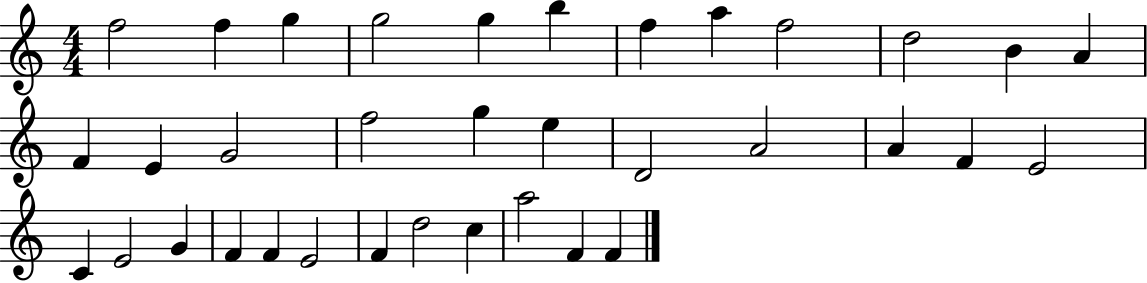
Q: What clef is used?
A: treble